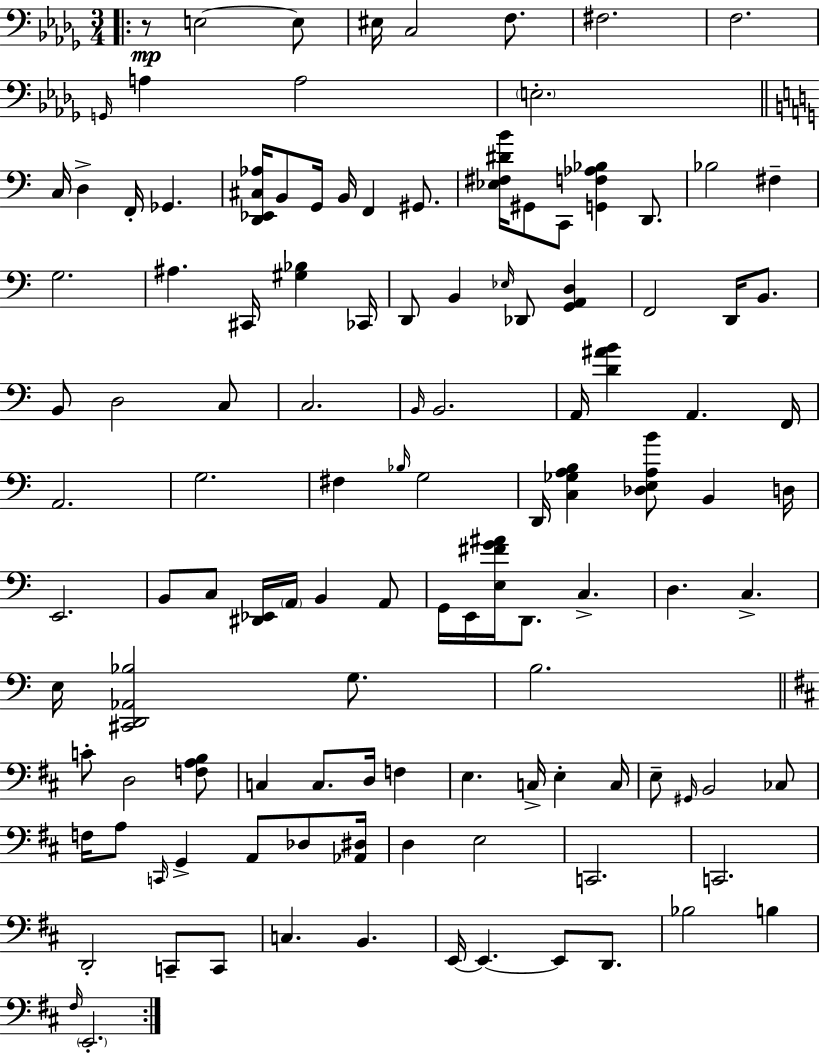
X:1
T:
M:3/4
L:1/8
K:Bbm clef=bass
|: !mp!z =E,4- =E, | ^E,/2 C,4 F,3/2 | ^F,6 | F,6 |
{=G,,/2} =A,2 =A,4 | .=E,6 ||
K:Am clef=bass
C,/2 !accent!D,2 .F,,/2 _G,,3 | [D,,_E,,^C,_A,]/2 B,, G,,/2 B,,/2 F,,2 ^G,,3/2 | [_E,^F,^DB]/2 ^G,, C,, [=G,,=F,_A,_B,]2 =D,,3/2 | _B,4 !tenuto!^F,2 |
G,6 | ^A,3 ^C,,/2 [^G,_B,]2 _C,,/2 | D,, B,,2 {_E,/2} _D,, [G,,A,,=D,]2 | F,,4 D,,/2 B,,3/2 |
B,, D,4 C, | C,6 | {B,,/2} B,,6 | A,,/2 [D^AB]2 =A,,3 F,,/2 |
A,,6 | G,6 | ^F,2 {_B,/2} G,4 | D,,/2 [C,_G,A,B,]2 [_D,E,A,B] B,,2 =D,/2 |
E,,6 | B,, C, [^D,,_E,,]/2 A,,/2 B,,2 A,, | G,,/2 E,,/2 [E,^FG^A]/2 D,,3/2 !accent!C,3 | D,3 !accent!C,3 |
E,/2 [^C,,D,,_A,,_B,]4 G,3/2 | B,6 ||
K:Bm clef=bass
.=C D,4 [=F,A,B,] | =C,2 =C,3/2 D,/2 =F,2 | E,3 !accent!=C,/2 .E,2 =C,/2 | !tenuto!E, {^G,,/2} B,,4 _C, |
=F,/2 A, {=C,,/2} !accent!G,,2 A,, _D, [_A,,^D,]/2 | D,2 E,4 | =C,,6 | =C,,6 |
.D,,4 !tenuto!=C,, =C,, | =C,3 B,,3 | E,,/2- E,,3- E,, D,,3/2 | _B,4 =B,2 |
{F,/2} .E,,6 :|